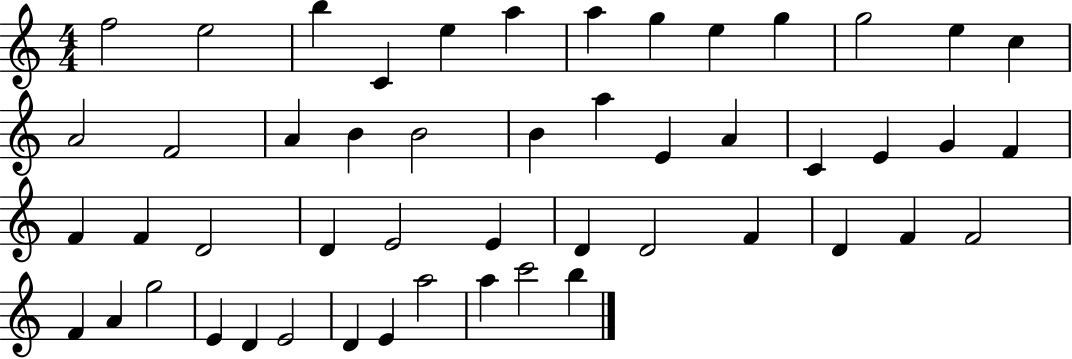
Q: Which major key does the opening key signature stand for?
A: C major